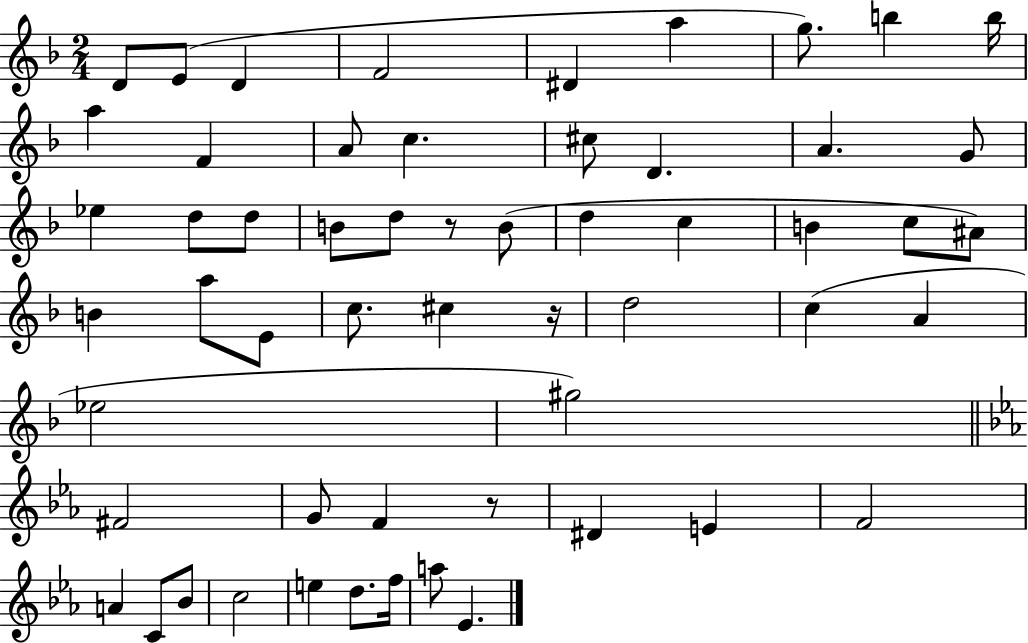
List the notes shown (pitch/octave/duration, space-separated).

D4/e E4/e D4/q F4/h D#4/q A5/q G5/e. B5/q B5/s A5/q F4/q A4/e C5/q. C#5/e D4/q. A4/q. G4/e Eb5/q D5/e D5/e B4/e D5/e R/e B4/e D5/q C5/q B4/q C5/e A#4/e B4/q A5/e E4/e C5/e. C#5/q R/s D5/h C5/q A4/q Eb5/h G#5/h F#4/h G4/e F4/q R/e D#4/q E4/q F4/h A4/q C4/e Bb4/e C5/h E5/q D5/e. F5/s A5/e Eb4/q.